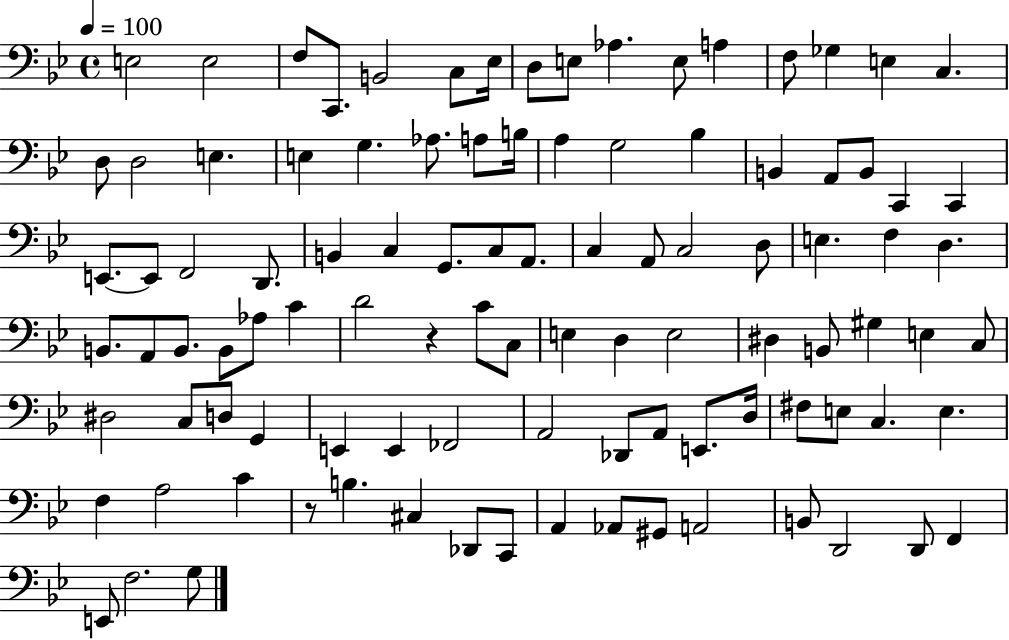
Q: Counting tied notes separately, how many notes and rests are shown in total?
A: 101